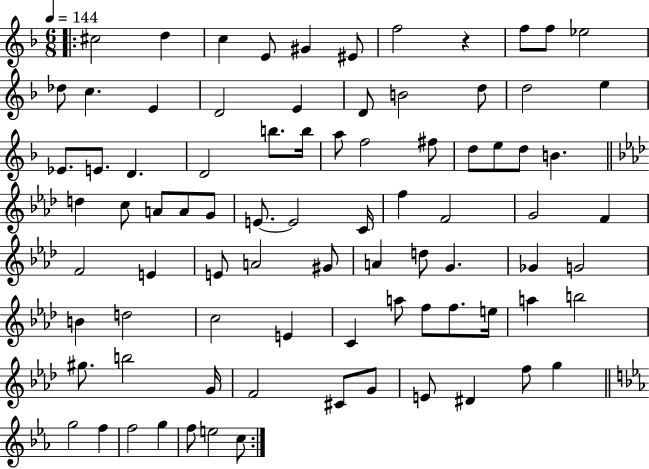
C#5/h D5/q C5/q E4/e G#4/q E#4/e F5/h R/q F5/e F5/e Eb5/h Db5/e C5/q. E4/q D4/h E4/q D4/e B4/h D5/e D5/h E5/q Eb4/e. E4/e. D4/q. D4/h B5/e. B5/s A5/e F5/h F#5/e D5/e E5/e D5/e B4/q. D5/q C5/e A4/e A4/e G4/e E4/e. E4/h C4/s F5/q F4/h G4/h F4/q F4/h E4/q E4/e A4/h G#4/e A4/q D5/e G4/q. Gb4/q G4/h B4/q D5/h C5/h E4/q C4/q A5/e F5/e F5/e. E5/s A5/q B5/h G#5/e. B5/h G4/s F4/h C#4/e G4/e E4/e D#4/q F5/e G5/q G5/h F5/q F5/h G5/q F5/e E5/h C5/e